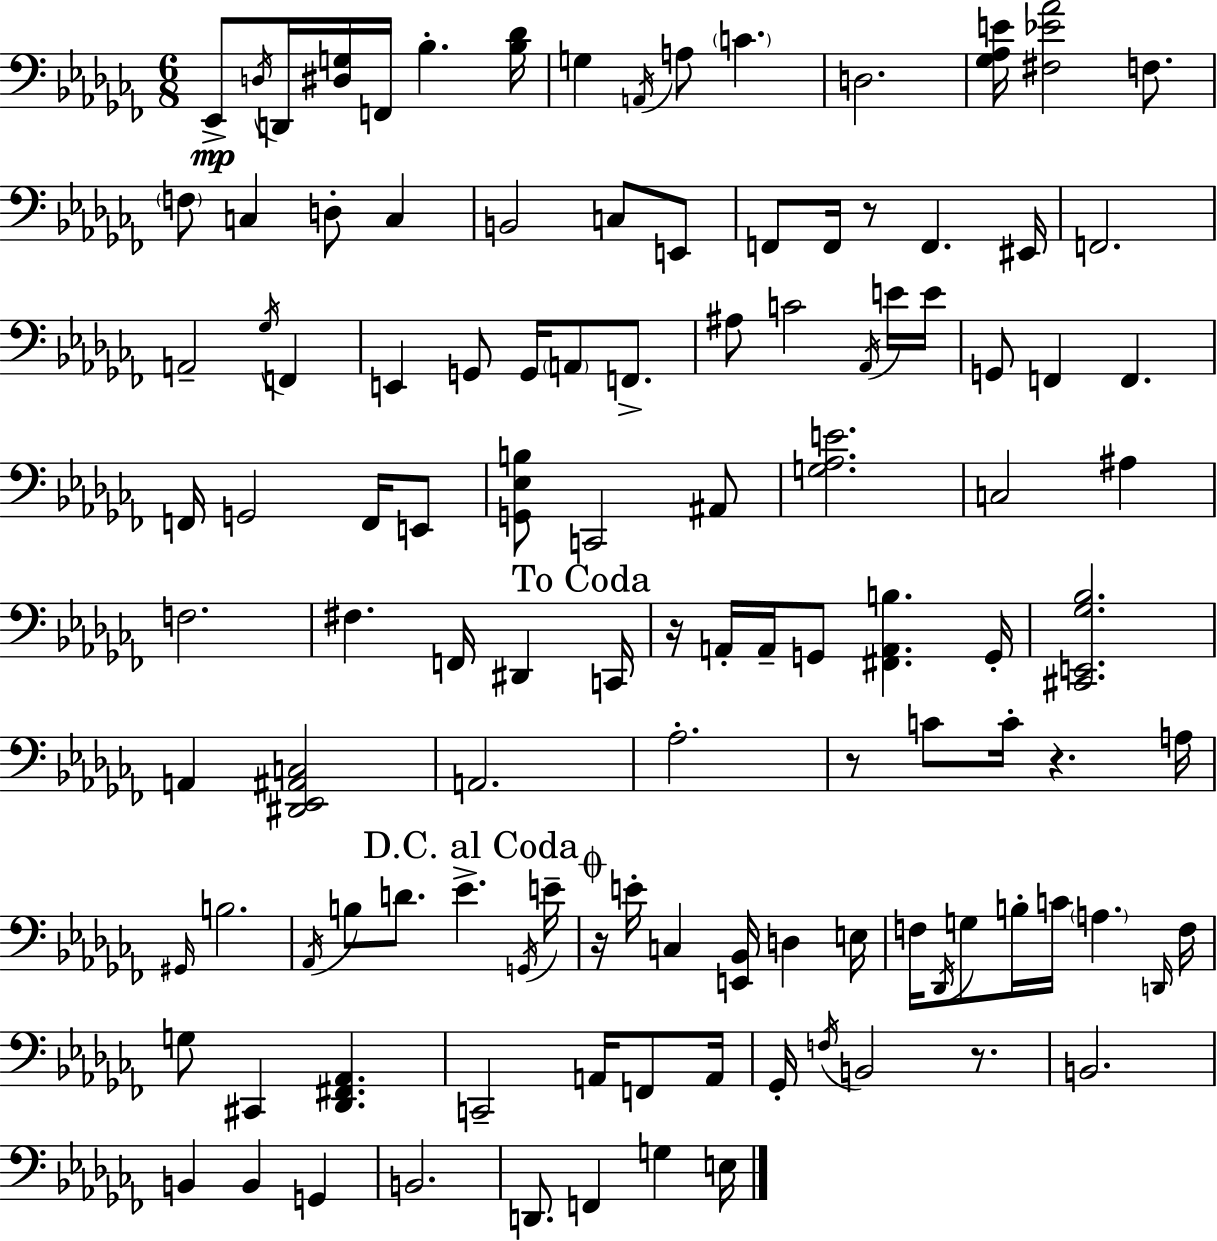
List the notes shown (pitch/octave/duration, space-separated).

Eb2/e {D3/s} D2/s [D#3,G3]/s F2/s Bb3/q. [Bb3,Db4]/s G3/q {A2/s} A3/e C4/q. D3/h. [Gb3,Ab3,E4]/s [F#3,Eb4,Ab4]/h F3/e. F3/e C3/q D3/e C3/q B2/h C3/e E2/e F2/e F2/s R/e F2/q. E#2/s F2/h. A2/h {Gb3/s} F2/q E2/q G2/e G2/s A2/e F2/e. A#3/e C4/h {Ab2/s} E4/s E4/s G2/e F2/q F2/q. F2/s G2/h F2/s E2/e [G2,Eb3,B3]/e C2/h A#2/e [G3,Ab3,E4]/h. C3/h A#3/q F3/h. F#3/q. F2/s D#2/q C2/s R/s A2/s A2/s G2/e [F#2,A2,B3]/q. G2/s [C#2,E2,Gb3,Bb3]/h. A2/q [D#2,Eb2,A#2,C3]/h A2/h. Ab3/h. R/e C4/e C4/s R/q. A3/s {G#2/s} B3/h. {Ab2/s} B3/e D4/e. Eb4/q. {G2/s} E4/s R/s E4/s C3/q [E2,Bb2]/s D3/q E3/s F3/s {Db2/s} G3/e B3/s C4/s A3/q. {D2/s} F3/s G3/e C#2/q [Db2,F#2,Ab2]/q. C2/h A2/s F2/e A2/s Gb2/s {F3/s} B2/h R/e. B2/h. B2/q B2/q G2/q B2/h. D2/e. F2/q G3/q E3/s